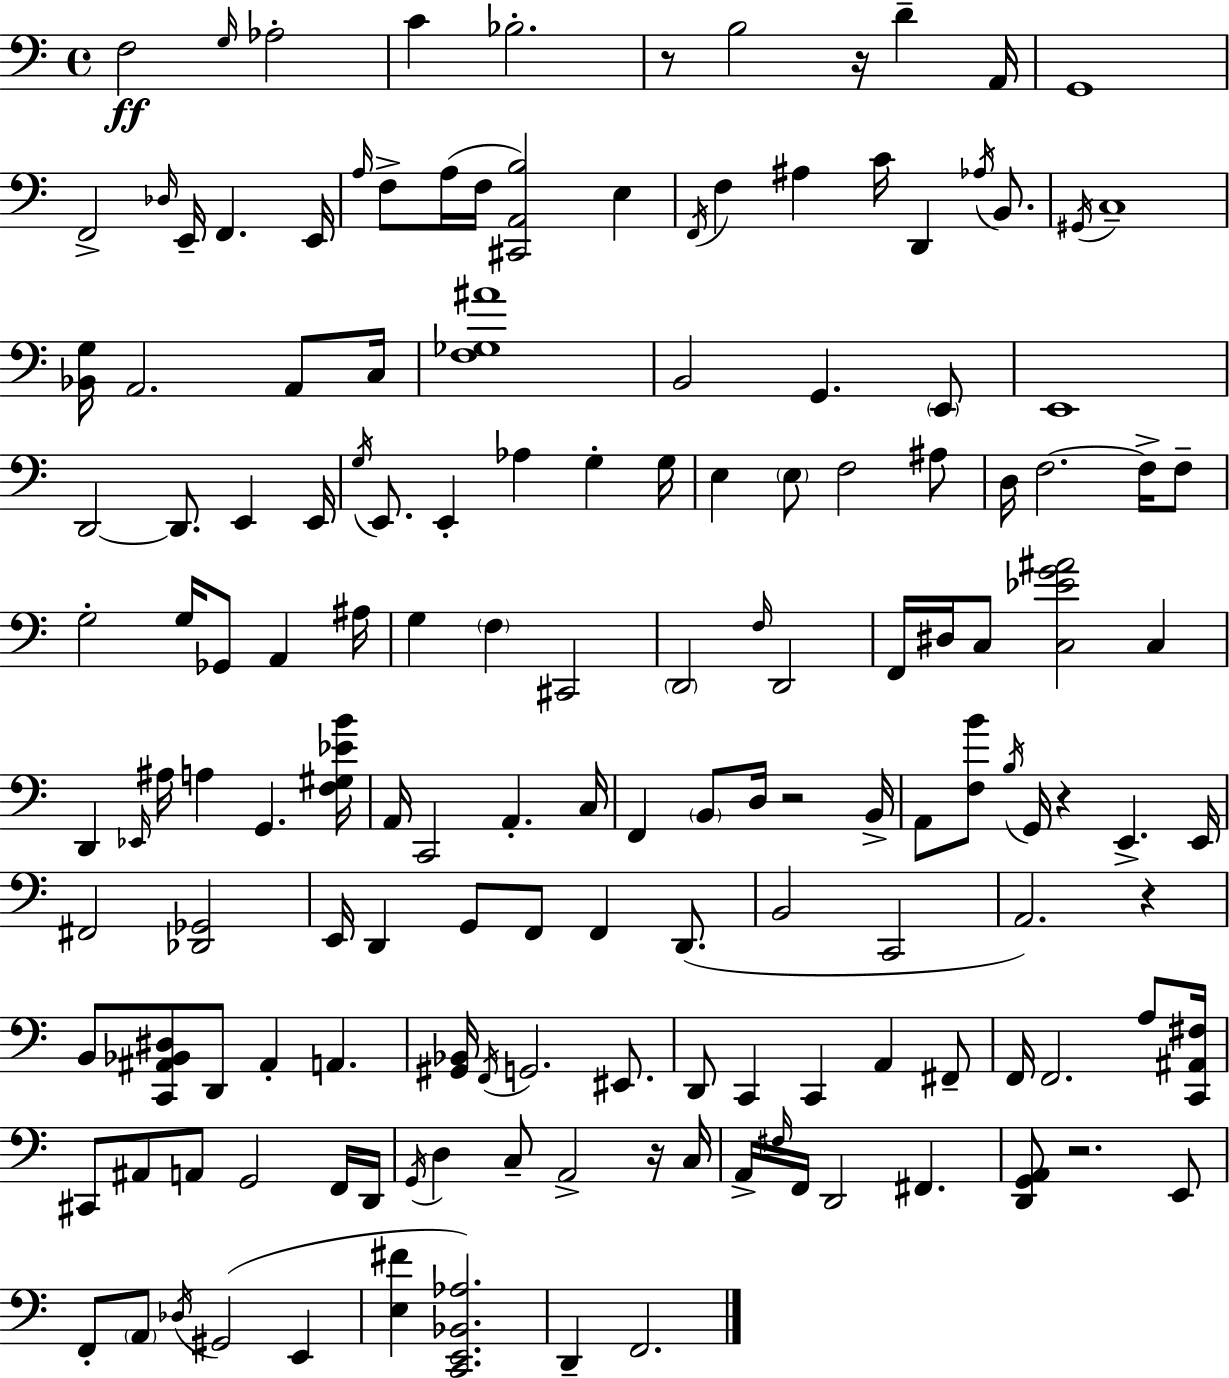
X:1
T:
M:C
L:1/8
K:C clef=bass
!ff!F,4 {G,/2} ._A,4 | C2 ._B,6 | z B,4 z/2 !tenuto!D2 A,,/2 | G,,8 |
!accent!F,,4 {_D,/2} !tenuto!E,,/2 F,,3 E,,/2 | {A,/2} !accent!F, (A,/2 F,/2 [^C,,A,,B,]4) E,2 | {/F,,/2} F,2 ^A,2 C/2 D,,2 {/_A,/2} B,,3/2 | {/^G,,/2} !tenuto!C,8 |
[_B,,G,]/2 A,,6 A,, C,/2 | [F,_G,^A]8 | B,,4 G,,3 E,, | E,,8 |
D,,4- D,,3/2 E,,2 E,,/2 | {/G,/2} E,,3/2 .E,,2 _A,2 .G,2 G,/2 | E,2 E, F,4 ^A, | D,/2 F,6- !accent!F,/2 !tenuto!F, |
.G,4 G,/2 _G,, A,,2 ^A,/2 | G,2 F,2 ^C,,4 | D,,4 {F,/2} D,,4 | F,,/2 ^D,/2 C, [C,_EG^A]4 C,2 |
D,,2 {_E,,/2} ^A,/2 =A,2 G,,3 [F,^G,_EB]/2 | A,,/2 C,,4 .A,,3 C,/2 | F,,2 B,, D,/2 z4 !accent!B,,/2 | A,, [F,B] {/B,/2} G,,/2 z2 !accent!E,,3 E,,/2 |
^F,,4 [_D,,_G,,]4 | E,,/2 D,,2 G,, F,, F,,2 (D,,3/2 | B,,4 C,,4 | A,,6) z2 |
B,, [C,,^A,,_B,,^D,] =D,, .^A,,2 =A,,3 | [^G,,_B,,]/2 {/F,,/2} =G,,6 ^E,,3/2 | D,, C,,2 C,,2 A,,2 !tenuto!^F,, | F,,/2 F,,6 A, [C,,^A,,^F,]/2 |
^C,, ^A,, =A,, G,,4 F,,/2 D,,/2 | {/G,,/2} D,2 !tenuto!C, !accent!A,,4 z/2 C,/2 | !accent!A,,/2 {^F,/2} =F,,/2 D,,4 ^F,,3 | [D,,G,,A,,] z6 E,, |
.F,, A,, {/_D,/2} (^G,,4 E,,2 | [E,^F]2 [C,,E,,_B,,_A,]6) | !tenuto!D,,2 F,,6 |]